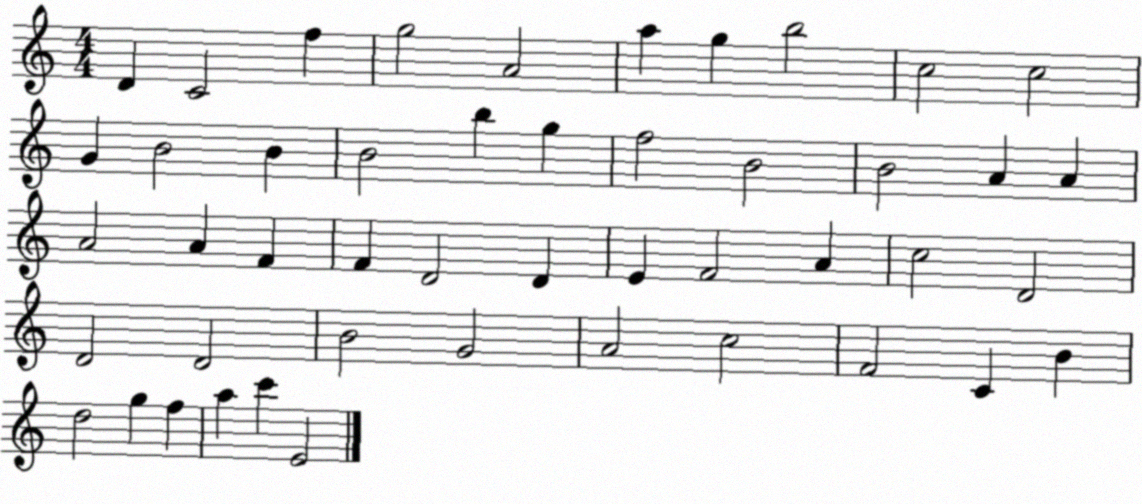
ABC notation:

X:1
T:
M:4/4
L:1/8
K:C
D2 C4 f2 | g4 A4 | a2 g2 b4 | c4 c4 |
G2 B4 B2 | B4 b2 g2 | f4 B4 | B4 A2 A2 |
A4 A2 F2 | F2 D4 D2 | E2 F4 A2 | c4 D4 |
D4 D4 | B4 G4 | A4 c4 | F4 C2 B2 |
d4 g2 f2 | a2 c'2 E4 |]